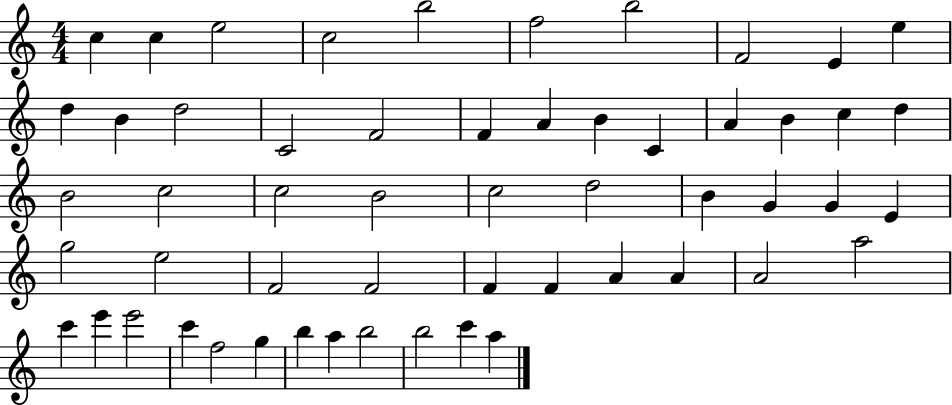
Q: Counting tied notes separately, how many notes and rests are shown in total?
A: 55